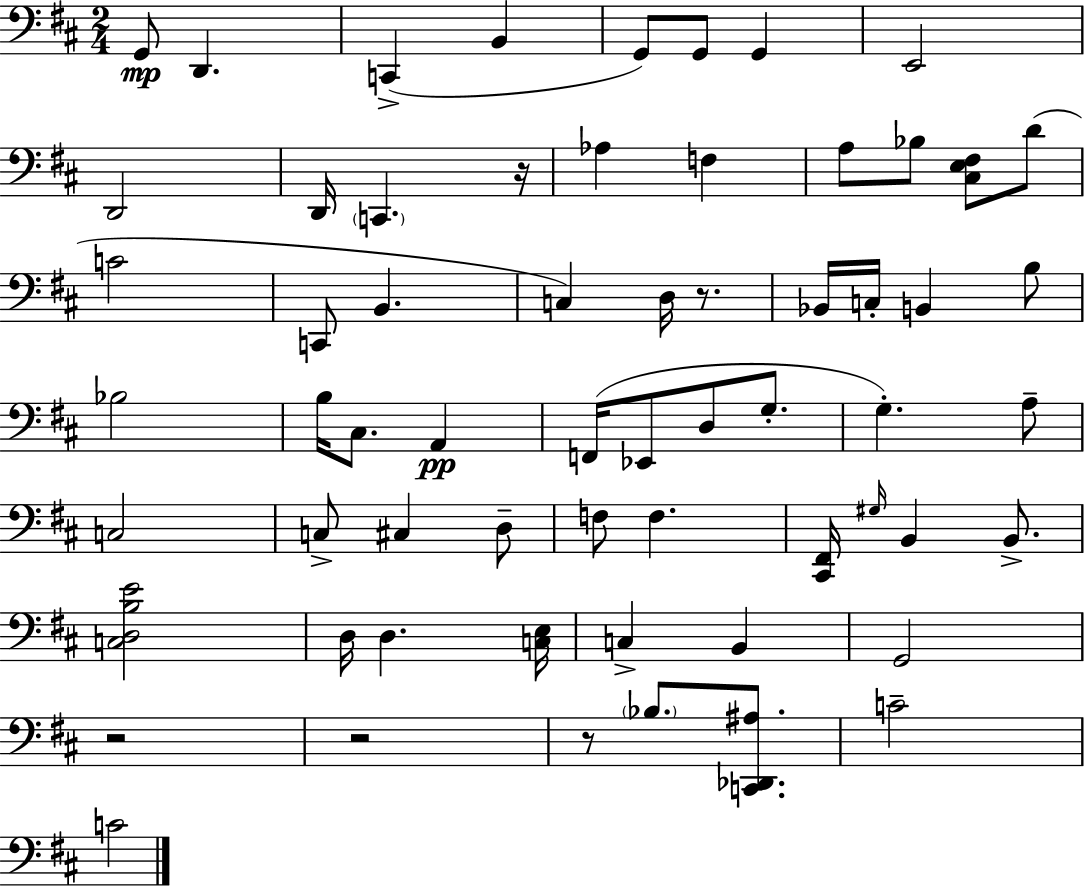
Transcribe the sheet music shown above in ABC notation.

X:1
T:
M:2/4
L:1/8
K:D clef=bass
!mp!G,, D,,3 | (!accent!=C,,2 B,,2 | G,,) G,, G,,2 | E,,4 |
D,,4 | D,,/2 =C,,3 z/2 | _A,2 =F,2 | A, _B, [C,E,F,] (D |
=C4 | =C,, B,,3 | =C,2) D,/2 z3/2 | _B,,/2 .=C,/2 =B,,2 =B, |
_B,4 | B,/2 C,3/2 !pp!A,,2 | (=F,,/2 _E,, D, .G,3/2 | .G,3) !tenuto!A, |
=C,4 | !accent!=C, ^C,2 !tenuto!D, | =F, =F,3 | [C,,F,,]/2 {^G,/2} B,,2 !accent!B,,3/2 |
[=C,D,B,E]4 | D,/2 D,3 [=C,E,]/2 | !accent!=C,2 B,,2 | G,,4 |
z4 | z4 | z _B,3/2 [=C,,_D,,^A,]3/2 | !tenuto!=C4 |
=C4 |]